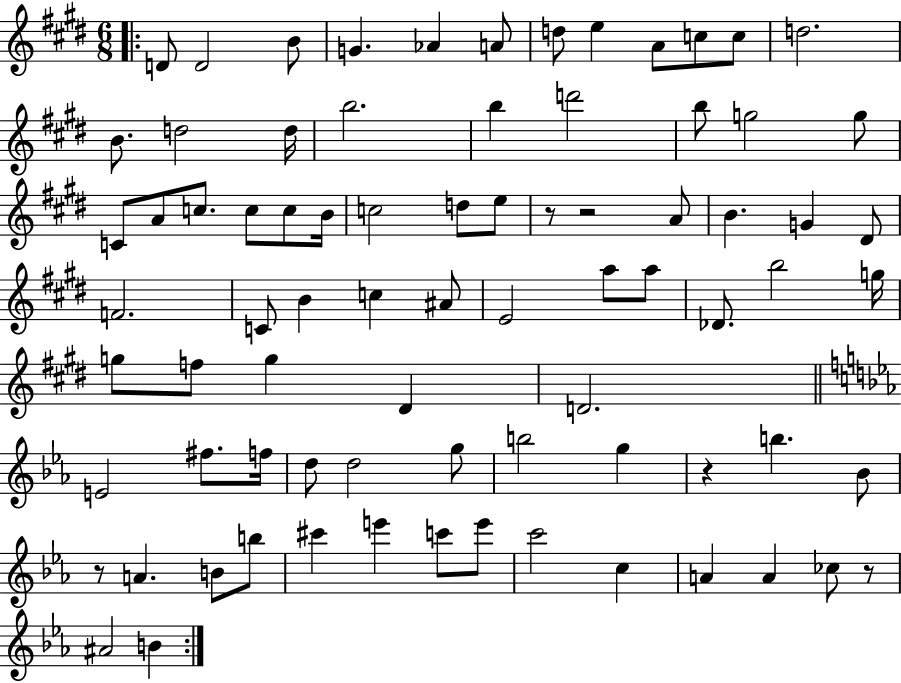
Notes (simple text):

D4/e D4/h B4/e G4/q. Ab4/q A4/e D5/e E5/q A4/e C5/e C5/e D5/h. B4/e. D5/h D5/s B5/h. B5/q D6/h B5/e G5/h G5/e C4/e A4/e C5/e. C5/e C5/e B4/s C5/h D5/e E5/e R/e R/h A4/e B4/q. G4/q D#4/e F4/h. C4/e B4/q C5/q A#4/e E4/h A5/e A5/e Db4/e. B5/h G5/s G5/e F5/e G5/q D#4/q D4/h. E4/h F#5/e. F5/s D5/e D5/h G5/e B5/h G5/q R/q B5/q. Bb4/e R/e A4/q. B4/e B5/e C#6/q E6/q C6/e E6/e C6/h C5/q A4/q A4/q Cb5/e R/e A#4/h B4/q